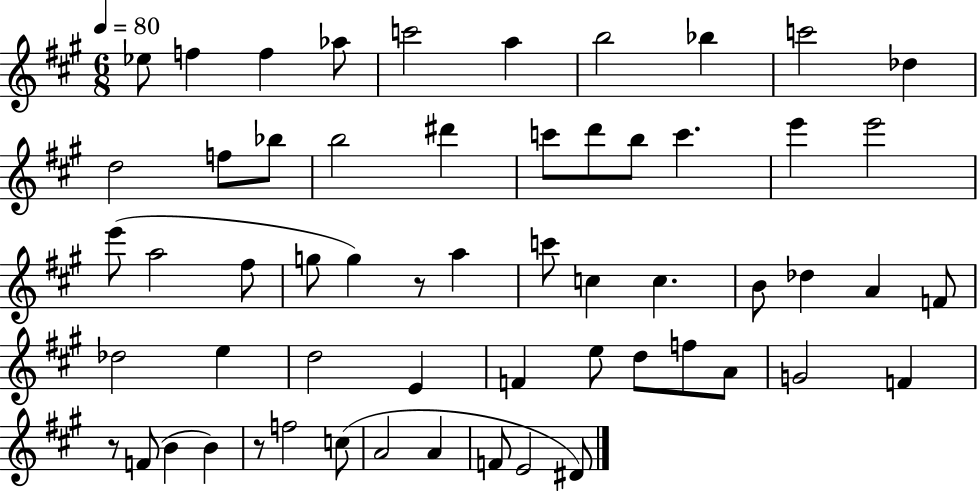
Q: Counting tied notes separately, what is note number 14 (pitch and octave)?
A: B5